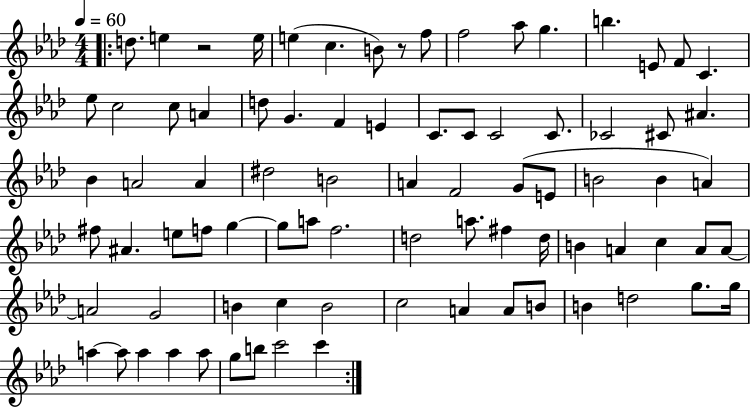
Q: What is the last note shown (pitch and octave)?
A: C6